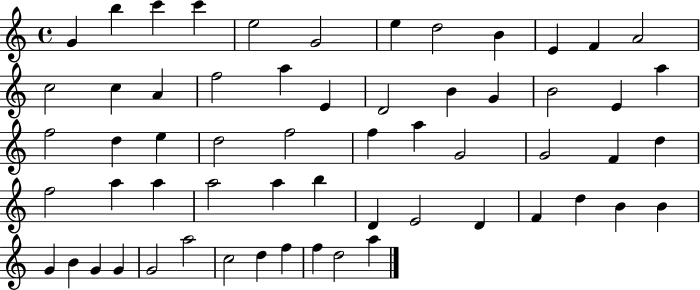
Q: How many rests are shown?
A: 0